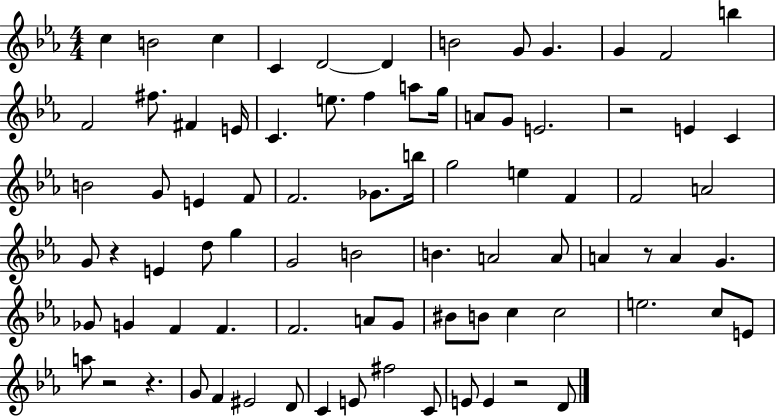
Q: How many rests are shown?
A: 6